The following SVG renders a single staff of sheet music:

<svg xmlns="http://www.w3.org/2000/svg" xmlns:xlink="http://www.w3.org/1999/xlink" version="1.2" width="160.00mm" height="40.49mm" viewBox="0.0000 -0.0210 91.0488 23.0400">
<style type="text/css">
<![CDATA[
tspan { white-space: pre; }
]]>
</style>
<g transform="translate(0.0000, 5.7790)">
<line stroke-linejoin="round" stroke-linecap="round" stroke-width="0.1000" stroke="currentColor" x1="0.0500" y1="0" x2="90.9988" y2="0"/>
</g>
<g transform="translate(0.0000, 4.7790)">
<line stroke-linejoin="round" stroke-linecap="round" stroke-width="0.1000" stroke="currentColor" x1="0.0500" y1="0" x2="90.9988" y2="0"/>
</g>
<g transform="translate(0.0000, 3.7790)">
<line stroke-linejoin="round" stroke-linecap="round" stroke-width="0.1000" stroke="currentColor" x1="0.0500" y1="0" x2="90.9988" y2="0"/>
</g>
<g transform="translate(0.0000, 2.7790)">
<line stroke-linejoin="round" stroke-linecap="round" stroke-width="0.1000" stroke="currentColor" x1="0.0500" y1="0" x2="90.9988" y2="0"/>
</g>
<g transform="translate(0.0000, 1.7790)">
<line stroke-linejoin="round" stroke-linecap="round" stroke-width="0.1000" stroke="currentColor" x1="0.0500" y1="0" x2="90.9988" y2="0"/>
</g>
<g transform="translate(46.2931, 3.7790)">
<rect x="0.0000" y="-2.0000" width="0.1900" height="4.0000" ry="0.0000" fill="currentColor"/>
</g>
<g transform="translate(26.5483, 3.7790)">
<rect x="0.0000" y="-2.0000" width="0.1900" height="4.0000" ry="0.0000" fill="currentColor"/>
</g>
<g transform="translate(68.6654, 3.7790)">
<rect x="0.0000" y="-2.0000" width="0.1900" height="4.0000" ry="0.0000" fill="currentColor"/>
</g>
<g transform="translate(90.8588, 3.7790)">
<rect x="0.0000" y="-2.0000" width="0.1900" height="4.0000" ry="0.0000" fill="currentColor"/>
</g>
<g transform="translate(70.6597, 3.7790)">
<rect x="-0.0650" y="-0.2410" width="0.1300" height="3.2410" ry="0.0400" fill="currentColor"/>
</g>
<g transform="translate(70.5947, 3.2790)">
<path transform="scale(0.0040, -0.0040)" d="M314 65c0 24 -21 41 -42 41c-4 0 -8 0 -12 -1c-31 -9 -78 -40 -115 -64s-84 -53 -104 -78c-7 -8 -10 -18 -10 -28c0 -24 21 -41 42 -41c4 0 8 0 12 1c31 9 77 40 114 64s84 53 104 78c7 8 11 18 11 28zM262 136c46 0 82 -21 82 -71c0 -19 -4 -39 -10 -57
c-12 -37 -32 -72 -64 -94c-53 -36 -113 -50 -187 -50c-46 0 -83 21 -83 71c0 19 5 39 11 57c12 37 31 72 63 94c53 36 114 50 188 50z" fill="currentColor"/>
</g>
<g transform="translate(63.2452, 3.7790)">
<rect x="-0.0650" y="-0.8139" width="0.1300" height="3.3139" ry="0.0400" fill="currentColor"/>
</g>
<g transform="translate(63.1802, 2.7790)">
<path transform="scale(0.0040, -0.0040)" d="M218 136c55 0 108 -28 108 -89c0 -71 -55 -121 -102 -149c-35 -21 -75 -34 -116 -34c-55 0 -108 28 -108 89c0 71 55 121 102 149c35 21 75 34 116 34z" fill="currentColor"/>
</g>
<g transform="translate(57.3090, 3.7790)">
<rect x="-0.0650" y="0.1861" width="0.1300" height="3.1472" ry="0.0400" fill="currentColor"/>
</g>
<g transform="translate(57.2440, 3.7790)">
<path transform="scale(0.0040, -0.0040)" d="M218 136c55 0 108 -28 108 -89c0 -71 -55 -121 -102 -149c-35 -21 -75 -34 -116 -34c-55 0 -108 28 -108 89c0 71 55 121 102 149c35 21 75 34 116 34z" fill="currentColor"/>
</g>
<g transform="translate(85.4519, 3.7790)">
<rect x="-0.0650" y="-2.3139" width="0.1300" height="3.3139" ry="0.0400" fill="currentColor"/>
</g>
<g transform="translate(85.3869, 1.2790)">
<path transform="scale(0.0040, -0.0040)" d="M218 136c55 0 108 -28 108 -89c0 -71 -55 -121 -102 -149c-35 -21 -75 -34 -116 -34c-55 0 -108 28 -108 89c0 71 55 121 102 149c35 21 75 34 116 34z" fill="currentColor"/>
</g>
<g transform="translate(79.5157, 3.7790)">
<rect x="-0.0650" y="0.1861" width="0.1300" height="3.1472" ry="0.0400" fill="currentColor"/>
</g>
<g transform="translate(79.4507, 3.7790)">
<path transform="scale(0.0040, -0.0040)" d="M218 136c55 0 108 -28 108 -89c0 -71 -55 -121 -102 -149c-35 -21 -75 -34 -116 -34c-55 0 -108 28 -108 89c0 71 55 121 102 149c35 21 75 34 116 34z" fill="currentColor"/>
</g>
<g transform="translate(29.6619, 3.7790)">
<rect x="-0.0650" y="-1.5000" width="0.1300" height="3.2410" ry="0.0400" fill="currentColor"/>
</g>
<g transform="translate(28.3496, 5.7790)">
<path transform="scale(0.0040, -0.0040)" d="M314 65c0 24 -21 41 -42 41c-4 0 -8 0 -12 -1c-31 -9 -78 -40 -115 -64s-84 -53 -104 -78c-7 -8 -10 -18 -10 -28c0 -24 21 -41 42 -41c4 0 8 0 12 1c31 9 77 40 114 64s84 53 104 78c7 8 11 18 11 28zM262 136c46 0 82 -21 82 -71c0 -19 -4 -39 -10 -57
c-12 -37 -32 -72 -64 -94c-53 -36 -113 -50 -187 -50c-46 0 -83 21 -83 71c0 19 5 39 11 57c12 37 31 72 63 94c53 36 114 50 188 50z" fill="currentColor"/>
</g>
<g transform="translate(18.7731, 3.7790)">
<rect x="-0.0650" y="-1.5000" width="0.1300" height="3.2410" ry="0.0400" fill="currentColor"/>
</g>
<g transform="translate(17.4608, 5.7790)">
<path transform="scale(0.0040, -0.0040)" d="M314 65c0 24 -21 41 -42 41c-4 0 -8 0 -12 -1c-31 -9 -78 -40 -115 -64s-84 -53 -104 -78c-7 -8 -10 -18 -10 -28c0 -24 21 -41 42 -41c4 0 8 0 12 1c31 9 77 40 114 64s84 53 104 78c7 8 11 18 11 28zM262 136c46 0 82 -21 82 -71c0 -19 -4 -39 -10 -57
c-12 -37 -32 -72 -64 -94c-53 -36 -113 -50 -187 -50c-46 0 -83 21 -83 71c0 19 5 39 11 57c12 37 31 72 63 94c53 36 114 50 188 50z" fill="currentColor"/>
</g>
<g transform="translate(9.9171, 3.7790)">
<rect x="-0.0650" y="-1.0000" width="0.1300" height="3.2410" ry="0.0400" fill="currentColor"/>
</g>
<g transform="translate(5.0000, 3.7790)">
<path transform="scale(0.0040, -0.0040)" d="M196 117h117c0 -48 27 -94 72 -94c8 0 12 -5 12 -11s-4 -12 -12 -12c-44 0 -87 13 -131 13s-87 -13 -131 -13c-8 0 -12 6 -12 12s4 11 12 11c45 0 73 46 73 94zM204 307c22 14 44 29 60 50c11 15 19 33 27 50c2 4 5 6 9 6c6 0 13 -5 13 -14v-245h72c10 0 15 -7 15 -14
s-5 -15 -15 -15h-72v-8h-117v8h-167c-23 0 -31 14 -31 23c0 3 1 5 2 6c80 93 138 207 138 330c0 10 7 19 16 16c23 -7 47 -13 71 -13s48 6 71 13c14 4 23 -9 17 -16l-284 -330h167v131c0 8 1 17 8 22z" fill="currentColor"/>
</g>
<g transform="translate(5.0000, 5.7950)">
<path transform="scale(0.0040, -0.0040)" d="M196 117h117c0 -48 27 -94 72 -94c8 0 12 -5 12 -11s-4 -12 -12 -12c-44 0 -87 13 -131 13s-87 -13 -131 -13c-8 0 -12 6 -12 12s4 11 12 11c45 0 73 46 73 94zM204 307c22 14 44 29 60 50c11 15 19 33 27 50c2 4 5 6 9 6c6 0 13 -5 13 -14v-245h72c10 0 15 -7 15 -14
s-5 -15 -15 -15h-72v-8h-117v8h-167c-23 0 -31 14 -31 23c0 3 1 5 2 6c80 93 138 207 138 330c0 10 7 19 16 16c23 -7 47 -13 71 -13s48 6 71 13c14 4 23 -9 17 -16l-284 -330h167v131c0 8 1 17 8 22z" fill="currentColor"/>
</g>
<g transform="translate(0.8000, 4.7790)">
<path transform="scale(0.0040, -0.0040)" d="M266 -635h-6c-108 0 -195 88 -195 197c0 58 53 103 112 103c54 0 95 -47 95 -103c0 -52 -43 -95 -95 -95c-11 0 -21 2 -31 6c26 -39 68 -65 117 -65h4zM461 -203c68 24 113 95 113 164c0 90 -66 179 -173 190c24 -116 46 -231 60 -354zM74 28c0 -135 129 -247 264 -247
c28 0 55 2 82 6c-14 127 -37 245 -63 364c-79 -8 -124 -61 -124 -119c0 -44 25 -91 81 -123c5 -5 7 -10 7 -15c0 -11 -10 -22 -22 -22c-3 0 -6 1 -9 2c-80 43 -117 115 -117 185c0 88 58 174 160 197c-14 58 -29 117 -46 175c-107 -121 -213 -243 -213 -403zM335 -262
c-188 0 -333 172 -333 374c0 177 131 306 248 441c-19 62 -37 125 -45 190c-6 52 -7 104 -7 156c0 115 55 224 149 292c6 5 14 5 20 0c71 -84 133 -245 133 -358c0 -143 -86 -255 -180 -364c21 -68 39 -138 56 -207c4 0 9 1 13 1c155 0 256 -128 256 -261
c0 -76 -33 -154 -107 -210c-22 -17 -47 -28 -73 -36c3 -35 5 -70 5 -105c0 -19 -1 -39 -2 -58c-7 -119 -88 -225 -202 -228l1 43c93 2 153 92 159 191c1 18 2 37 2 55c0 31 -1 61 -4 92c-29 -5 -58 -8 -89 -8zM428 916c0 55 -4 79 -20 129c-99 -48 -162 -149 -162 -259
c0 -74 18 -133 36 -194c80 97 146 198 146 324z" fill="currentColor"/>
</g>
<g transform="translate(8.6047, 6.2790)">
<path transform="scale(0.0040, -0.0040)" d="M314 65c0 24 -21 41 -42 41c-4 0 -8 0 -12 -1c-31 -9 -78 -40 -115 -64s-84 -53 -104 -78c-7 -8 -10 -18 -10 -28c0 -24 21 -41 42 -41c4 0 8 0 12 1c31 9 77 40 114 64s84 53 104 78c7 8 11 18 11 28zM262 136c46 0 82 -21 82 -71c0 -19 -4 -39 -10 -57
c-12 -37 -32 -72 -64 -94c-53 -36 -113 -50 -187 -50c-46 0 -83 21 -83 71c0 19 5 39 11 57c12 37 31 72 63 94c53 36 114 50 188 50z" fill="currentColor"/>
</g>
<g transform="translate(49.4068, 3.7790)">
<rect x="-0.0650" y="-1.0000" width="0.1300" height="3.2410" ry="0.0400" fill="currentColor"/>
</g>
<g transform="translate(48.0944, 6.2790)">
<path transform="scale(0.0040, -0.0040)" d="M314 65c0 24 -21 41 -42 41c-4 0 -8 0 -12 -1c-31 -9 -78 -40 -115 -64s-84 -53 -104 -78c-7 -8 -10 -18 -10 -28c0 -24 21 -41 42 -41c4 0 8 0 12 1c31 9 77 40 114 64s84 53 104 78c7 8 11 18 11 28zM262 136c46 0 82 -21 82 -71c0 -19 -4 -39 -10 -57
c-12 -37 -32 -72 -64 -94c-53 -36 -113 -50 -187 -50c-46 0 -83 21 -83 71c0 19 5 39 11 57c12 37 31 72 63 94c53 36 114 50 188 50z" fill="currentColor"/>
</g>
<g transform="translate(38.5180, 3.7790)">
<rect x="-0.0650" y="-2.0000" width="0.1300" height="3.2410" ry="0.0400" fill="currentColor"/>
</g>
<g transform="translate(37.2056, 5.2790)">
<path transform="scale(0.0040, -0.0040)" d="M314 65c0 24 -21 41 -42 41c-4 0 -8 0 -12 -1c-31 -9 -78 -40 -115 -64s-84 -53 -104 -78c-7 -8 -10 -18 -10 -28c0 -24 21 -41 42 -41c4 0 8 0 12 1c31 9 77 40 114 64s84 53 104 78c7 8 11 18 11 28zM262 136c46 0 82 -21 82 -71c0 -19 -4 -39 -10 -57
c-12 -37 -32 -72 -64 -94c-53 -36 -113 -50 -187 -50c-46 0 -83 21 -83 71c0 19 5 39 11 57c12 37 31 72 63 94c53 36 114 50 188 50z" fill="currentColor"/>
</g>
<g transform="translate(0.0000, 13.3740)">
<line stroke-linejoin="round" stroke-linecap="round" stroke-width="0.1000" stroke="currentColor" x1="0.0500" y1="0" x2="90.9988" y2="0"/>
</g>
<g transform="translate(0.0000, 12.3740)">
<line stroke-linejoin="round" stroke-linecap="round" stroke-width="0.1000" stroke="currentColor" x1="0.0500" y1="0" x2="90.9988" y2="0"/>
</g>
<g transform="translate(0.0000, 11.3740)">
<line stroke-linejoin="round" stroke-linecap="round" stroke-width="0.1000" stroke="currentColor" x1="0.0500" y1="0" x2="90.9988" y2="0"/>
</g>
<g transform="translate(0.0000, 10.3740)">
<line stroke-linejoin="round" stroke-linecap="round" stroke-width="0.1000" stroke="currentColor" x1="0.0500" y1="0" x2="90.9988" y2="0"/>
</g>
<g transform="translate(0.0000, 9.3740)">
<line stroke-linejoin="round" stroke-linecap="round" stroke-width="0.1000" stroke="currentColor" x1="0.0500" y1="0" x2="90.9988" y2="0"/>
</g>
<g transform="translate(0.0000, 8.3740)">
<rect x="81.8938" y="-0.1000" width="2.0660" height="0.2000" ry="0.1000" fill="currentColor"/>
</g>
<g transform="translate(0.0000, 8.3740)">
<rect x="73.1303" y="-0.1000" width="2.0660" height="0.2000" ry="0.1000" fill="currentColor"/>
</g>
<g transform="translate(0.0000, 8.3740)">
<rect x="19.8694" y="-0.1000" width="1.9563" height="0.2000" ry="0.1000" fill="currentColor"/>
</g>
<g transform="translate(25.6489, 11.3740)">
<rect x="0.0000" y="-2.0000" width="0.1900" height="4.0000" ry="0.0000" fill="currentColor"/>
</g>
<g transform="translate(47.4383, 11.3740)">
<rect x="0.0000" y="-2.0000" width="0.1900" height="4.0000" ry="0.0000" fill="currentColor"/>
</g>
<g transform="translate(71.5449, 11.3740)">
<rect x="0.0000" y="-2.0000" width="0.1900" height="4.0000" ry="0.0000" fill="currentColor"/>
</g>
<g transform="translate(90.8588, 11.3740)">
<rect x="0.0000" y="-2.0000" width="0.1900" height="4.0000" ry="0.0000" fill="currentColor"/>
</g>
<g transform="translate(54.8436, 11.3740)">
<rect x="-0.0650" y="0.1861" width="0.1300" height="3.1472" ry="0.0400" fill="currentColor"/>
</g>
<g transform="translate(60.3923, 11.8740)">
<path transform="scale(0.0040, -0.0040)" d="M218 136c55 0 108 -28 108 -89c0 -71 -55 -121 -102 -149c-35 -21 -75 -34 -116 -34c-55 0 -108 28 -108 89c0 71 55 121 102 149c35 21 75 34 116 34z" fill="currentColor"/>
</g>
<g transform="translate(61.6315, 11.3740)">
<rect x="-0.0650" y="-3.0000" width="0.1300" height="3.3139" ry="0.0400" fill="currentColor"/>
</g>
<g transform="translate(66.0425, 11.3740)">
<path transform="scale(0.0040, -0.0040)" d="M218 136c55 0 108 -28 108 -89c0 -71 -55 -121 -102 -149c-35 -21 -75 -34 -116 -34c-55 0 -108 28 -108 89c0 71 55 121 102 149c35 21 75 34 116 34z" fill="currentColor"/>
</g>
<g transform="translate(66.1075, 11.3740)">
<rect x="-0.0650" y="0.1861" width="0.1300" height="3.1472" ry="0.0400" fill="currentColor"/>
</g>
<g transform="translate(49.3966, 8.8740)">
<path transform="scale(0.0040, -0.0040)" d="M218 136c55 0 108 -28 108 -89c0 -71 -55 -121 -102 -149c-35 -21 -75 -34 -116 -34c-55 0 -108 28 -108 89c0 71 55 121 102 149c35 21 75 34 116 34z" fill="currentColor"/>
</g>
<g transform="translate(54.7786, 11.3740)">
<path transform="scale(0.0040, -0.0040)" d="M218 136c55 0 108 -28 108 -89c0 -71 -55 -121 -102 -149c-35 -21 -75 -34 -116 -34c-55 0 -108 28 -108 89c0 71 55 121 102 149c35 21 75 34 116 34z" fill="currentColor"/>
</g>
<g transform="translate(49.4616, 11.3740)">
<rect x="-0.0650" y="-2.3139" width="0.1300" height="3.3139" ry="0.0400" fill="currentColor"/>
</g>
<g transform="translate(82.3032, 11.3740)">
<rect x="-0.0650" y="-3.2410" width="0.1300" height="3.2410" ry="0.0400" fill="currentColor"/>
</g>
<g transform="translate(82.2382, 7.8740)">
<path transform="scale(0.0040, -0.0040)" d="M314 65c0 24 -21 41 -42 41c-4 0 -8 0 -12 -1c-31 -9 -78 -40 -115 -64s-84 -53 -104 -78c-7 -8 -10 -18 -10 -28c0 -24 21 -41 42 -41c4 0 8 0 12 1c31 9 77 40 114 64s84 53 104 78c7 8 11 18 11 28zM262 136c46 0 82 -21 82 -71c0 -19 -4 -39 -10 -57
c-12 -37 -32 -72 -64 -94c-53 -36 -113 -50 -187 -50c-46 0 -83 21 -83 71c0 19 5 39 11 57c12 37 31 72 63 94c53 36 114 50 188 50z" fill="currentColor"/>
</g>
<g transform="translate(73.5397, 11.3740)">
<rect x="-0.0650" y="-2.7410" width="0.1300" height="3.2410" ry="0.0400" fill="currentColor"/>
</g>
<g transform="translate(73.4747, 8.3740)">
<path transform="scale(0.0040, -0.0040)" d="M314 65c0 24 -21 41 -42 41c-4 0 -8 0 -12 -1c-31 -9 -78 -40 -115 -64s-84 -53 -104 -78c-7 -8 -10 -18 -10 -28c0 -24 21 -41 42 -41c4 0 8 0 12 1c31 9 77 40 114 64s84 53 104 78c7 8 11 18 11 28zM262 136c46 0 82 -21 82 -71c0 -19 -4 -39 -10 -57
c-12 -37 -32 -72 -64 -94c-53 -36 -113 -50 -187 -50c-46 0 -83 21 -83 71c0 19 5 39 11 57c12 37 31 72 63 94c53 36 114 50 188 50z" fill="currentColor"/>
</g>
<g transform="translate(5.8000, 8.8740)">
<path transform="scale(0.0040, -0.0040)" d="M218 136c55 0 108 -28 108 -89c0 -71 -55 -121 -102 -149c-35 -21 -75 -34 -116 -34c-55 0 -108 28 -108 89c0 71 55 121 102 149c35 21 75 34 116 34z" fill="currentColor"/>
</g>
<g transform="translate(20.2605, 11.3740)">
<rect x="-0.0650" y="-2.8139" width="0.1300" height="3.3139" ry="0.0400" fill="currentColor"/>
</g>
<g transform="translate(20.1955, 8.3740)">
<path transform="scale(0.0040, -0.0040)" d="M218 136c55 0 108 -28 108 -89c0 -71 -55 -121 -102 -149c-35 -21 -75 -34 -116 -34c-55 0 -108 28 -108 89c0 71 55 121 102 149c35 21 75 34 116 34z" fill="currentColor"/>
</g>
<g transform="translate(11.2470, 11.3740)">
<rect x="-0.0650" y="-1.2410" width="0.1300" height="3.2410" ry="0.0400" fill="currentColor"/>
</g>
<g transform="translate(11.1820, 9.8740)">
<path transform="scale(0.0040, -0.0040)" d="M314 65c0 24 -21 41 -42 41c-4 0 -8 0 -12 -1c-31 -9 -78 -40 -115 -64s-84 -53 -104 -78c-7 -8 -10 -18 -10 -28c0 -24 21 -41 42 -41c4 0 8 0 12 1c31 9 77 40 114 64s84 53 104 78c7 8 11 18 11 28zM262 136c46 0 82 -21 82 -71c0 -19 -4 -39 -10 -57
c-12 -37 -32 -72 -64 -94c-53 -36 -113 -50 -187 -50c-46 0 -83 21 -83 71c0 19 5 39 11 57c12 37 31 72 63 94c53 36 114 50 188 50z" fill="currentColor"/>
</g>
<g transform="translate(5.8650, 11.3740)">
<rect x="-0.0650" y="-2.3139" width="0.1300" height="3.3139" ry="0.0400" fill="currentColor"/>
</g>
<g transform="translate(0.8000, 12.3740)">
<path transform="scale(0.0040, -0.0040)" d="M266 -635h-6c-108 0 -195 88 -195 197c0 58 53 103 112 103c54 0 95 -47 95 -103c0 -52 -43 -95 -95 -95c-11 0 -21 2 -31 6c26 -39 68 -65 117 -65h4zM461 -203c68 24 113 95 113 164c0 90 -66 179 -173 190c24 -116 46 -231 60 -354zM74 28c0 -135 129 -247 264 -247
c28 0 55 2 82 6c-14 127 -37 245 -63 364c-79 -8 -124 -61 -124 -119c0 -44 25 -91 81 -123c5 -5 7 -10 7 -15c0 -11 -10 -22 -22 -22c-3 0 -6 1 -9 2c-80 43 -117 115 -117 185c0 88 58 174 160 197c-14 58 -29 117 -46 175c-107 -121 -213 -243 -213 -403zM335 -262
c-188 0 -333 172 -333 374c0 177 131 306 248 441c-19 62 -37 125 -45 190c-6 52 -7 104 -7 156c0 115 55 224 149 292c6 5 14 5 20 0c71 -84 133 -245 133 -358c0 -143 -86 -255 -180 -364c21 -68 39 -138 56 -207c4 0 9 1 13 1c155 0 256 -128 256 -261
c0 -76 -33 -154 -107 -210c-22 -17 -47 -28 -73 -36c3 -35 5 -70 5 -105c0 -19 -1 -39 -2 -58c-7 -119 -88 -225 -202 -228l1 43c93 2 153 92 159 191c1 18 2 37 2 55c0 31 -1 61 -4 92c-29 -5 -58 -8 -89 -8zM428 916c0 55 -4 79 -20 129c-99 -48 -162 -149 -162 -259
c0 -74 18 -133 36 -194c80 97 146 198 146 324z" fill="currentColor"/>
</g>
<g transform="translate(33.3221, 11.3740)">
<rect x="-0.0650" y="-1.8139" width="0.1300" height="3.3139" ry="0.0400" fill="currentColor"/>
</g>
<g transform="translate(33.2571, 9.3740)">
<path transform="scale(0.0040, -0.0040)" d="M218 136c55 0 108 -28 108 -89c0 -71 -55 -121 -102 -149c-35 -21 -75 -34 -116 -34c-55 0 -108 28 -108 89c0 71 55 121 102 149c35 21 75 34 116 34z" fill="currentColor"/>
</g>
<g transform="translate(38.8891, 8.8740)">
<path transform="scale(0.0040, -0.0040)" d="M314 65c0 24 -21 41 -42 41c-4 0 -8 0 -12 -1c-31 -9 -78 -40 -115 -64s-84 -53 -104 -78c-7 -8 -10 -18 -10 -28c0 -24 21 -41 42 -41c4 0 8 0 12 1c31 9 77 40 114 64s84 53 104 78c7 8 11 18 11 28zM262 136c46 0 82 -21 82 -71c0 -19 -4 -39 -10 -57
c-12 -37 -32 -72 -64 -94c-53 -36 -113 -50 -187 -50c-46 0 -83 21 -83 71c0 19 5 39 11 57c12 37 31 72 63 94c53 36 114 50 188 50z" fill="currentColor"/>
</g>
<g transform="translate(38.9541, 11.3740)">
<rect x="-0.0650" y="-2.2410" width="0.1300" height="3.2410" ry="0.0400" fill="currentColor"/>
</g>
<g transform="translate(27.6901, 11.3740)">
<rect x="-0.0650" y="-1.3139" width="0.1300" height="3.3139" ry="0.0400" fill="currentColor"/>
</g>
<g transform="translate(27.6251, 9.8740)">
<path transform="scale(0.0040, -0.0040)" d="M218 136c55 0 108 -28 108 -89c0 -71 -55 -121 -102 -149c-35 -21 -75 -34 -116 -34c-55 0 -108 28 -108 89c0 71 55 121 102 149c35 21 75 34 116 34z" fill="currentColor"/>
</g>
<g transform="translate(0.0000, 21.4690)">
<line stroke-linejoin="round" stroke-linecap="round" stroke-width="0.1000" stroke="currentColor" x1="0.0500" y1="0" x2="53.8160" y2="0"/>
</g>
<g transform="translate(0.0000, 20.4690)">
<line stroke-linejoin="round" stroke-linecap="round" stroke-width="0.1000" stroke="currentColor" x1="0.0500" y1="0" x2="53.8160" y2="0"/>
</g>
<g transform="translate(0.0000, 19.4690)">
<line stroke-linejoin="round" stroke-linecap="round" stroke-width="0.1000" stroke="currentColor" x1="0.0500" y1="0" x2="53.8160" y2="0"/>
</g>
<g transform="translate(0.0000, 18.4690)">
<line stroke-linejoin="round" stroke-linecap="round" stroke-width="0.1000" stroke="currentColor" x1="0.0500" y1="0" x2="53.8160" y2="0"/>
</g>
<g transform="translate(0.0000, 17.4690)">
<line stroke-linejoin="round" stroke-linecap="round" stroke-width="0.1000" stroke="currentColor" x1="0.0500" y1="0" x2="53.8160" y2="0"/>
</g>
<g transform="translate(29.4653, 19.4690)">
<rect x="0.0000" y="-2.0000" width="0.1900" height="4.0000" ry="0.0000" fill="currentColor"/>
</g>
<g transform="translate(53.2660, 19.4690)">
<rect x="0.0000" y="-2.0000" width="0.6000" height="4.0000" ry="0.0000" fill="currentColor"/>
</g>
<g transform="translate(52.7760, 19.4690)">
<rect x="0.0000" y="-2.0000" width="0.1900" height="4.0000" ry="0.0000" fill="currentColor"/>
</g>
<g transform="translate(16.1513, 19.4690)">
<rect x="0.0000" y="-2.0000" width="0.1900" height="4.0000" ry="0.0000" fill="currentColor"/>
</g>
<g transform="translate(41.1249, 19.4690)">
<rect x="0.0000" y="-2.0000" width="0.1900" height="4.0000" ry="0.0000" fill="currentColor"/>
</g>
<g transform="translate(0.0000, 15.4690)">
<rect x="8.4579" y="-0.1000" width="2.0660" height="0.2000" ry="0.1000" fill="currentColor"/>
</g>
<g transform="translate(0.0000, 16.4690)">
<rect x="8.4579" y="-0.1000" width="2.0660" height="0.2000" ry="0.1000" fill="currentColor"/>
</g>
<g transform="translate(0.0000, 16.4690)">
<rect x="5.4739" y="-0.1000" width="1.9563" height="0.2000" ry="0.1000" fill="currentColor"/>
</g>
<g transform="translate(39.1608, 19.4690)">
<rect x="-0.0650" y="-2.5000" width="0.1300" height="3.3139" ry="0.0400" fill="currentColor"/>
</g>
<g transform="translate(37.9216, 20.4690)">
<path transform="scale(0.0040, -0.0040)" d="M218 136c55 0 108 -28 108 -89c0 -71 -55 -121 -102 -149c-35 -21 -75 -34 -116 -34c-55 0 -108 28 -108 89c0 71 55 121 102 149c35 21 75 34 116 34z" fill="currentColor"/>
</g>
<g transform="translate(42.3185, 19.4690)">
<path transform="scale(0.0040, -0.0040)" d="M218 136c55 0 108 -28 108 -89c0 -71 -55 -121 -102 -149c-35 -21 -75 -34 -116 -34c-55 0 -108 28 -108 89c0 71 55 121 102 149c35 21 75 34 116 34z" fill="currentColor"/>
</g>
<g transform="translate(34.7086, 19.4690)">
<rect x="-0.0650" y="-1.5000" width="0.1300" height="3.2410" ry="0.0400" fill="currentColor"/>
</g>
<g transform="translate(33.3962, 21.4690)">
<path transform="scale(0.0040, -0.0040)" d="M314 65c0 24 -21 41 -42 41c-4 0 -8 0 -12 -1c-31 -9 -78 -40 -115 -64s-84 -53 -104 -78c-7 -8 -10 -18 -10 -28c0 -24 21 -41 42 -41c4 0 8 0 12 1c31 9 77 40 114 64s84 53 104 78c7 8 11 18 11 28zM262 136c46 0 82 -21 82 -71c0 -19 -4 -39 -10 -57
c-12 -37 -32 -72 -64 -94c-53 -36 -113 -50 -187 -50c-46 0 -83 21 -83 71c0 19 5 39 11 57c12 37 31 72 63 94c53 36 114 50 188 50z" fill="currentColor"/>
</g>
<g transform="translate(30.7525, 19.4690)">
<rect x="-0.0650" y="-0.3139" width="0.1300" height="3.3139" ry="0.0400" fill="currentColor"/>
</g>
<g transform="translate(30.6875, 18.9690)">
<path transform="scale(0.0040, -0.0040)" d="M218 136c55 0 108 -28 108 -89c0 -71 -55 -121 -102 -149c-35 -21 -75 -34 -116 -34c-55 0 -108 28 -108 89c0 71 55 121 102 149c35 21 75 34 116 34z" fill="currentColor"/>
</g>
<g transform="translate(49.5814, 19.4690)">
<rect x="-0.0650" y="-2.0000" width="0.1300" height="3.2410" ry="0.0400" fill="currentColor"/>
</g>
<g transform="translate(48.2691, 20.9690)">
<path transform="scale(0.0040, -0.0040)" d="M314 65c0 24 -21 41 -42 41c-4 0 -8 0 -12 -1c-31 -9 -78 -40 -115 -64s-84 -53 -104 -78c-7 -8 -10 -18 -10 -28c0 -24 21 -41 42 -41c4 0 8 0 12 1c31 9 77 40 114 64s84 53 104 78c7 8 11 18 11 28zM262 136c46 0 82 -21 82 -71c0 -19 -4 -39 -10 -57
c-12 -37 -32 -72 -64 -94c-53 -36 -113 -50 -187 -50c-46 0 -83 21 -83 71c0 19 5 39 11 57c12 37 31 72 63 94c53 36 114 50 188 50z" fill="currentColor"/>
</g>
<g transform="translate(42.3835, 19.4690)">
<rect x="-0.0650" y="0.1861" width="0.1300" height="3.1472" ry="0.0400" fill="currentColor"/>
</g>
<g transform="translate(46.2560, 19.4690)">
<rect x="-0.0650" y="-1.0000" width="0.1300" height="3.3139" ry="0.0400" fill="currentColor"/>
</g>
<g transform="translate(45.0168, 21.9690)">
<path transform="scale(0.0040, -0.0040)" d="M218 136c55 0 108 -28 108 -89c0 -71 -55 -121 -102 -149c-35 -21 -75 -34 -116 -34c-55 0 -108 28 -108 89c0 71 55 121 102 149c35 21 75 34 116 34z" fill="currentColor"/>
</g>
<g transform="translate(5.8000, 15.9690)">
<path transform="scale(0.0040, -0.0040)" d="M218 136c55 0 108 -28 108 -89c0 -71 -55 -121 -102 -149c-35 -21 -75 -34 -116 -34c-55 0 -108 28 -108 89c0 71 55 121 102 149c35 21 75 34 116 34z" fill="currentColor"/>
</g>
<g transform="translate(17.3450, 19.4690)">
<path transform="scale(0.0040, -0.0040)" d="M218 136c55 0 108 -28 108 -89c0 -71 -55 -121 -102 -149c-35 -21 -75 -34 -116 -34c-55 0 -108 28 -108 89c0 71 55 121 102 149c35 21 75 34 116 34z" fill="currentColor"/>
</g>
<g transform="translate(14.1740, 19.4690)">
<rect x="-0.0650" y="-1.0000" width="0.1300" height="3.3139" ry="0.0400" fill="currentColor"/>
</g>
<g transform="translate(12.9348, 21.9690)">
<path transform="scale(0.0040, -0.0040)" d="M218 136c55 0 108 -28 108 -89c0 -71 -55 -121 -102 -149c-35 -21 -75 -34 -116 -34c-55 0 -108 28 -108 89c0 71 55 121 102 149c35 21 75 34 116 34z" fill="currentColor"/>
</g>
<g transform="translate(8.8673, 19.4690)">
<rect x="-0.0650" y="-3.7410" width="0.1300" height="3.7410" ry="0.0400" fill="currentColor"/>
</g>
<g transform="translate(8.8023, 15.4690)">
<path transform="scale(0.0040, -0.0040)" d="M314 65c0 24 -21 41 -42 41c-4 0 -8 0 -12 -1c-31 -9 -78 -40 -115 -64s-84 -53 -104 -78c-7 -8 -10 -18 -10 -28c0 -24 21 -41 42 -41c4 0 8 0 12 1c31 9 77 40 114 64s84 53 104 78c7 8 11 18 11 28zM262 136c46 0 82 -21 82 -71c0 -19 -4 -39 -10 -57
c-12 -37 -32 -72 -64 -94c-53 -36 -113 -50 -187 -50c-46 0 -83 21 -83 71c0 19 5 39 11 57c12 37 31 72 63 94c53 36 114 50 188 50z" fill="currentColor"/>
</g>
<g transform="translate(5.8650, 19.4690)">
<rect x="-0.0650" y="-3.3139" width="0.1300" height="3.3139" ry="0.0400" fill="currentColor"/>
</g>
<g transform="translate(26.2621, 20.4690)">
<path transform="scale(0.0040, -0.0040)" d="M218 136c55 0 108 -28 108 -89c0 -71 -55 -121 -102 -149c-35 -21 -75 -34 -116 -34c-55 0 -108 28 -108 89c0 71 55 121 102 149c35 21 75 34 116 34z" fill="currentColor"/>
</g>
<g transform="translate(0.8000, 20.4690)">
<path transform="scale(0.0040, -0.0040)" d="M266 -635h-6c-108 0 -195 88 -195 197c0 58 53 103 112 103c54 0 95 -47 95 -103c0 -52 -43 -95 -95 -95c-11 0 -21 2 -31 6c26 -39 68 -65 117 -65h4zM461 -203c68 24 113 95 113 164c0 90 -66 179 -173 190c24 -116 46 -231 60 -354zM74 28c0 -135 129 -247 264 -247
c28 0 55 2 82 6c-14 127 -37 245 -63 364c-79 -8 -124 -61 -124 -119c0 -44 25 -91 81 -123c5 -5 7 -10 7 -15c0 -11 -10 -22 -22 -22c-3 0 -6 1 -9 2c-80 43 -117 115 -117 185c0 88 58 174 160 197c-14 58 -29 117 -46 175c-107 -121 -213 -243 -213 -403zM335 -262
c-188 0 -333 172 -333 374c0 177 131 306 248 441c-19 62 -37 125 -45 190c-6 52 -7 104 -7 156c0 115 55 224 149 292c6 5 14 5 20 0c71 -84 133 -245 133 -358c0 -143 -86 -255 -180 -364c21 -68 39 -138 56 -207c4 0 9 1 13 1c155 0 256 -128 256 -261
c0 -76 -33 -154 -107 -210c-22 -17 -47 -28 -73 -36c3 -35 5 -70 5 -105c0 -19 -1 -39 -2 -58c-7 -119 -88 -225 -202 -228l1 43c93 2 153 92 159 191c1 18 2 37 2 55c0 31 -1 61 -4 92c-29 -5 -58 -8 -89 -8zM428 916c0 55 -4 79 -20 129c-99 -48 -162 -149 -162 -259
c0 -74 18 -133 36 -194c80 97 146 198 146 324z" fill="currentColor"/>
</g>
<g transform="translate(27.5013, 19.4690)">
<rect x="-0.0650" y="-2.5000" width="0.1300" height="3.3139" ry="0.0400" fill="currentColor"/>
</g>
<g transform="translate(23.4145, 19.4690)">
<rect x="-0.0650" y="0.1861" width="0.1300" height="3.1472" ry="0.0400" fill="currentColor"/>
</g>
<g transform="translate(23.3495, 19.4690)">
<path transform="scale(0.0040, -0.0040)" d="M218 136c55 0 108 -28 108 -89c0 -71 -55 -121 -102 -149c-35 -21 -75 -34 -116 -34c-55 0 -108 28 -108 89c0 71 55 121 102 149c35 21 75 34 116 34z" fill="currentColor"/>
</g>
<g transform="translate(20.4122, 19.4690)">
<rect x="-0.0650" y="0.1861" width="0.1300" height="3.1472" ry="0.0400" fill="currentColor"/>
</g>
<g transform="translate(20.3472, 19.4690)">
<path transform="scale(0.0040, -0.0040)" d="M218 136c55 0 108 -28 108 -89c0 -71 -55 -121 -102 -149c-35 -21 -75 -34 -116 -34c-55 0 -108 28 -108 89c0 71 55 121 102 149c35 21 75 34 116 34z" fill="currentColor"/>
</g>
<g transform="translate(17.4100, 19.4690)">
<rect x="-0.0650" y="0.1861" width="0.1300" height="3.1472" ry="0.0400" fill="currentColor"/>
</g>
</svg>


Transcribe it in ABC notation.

X:1
T:
M:4/4
L:1/8
K:C
D4 E4 | E4 F4 | D4 B2 d2 | c4 B2 g2 |
g2 e4 a2 | e2 f2 g4 | g2 B2 A2 B2 | a4 b4 |
b2 c'4 D2 | B2 B2 B2 G2 | c2 E4 G2 | B2 D2 F4 |]